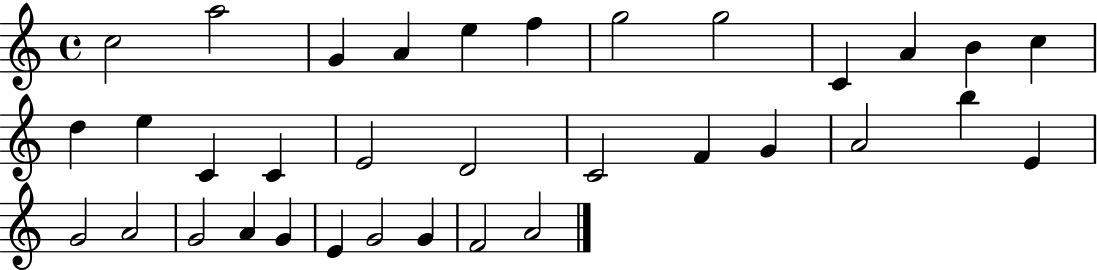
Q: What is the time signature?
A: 4/4